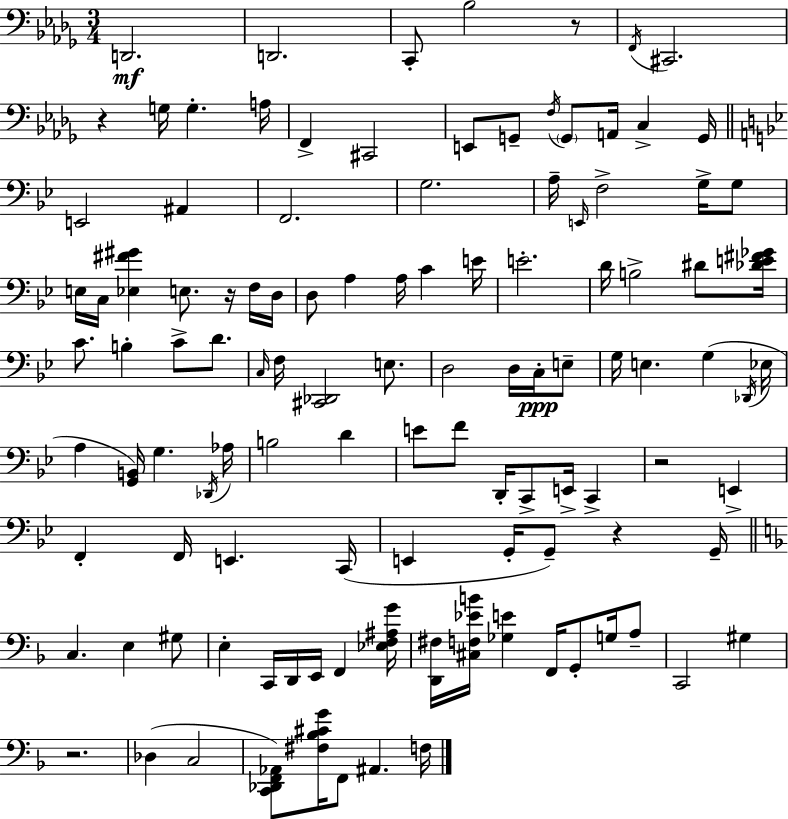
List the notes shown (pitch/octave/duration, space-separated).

D2/h. D2/h. C2/e Bb3/h R/e {F2/s} C#2/h. R/q G3/s G3/q. A3/s F2/q C#2/h E2/e G2/e {F3/s} G2/e A2/s C3/q G2/s E2/h A#2/q F2/h. G3/h. A3/s {E2/s} F3/h G3/s G3/e E3/s C3/s [Eb3,F#4,G#4]/q E3/e. R/s F3/s D3/s D3/e A3/q A3/s C4/q E4/s E4/h. D4/s B3/h D#4/e [Db4,E4,F#4,Gb4]/s C4/e. B3/q C4/e D4/e. {C3/s} F3/s [C#2,Db2]/h E3/e. D3/h D3/s C3/s E3/e G3/s E3/q. G3/q {Db2/s} Eb3/s A3/q [G2,B2]/s G3/q. {Db2/s} Ab3/s B3/h D4/q E4/e F4/e D2/s C2/e E2/s C2/q R/h E2/q F2/q F2/s E2/q. C2/s E2/q G2/s G2/e R/q G2/s C3/q. E3/q G#3/e E3/q C2/s D2/s E2/s F2/q [Eb3,F3,A#3,G4]/s [D2,F#3]/s [C#3,F3,Eb4,B4]/s [Gb3,E4]/q F2/s G2/e G3/s A3/e C2/h G#3/q R/h. Db3/q C3/h [C2,Db2,F2,Ab2]/e [F#3,Bb3,C#4,G4]/s F2/e A#2/q. F3/s